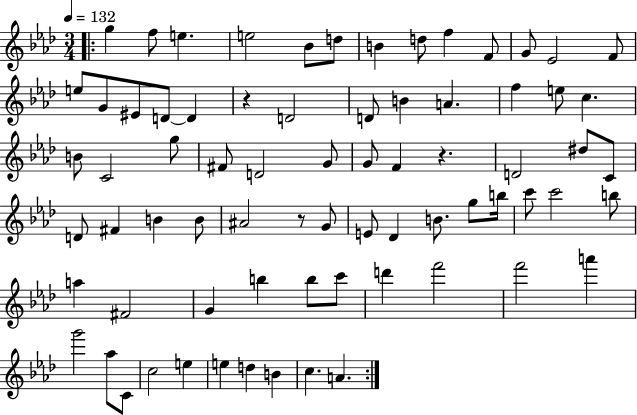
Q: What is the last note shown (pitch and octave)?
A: A4